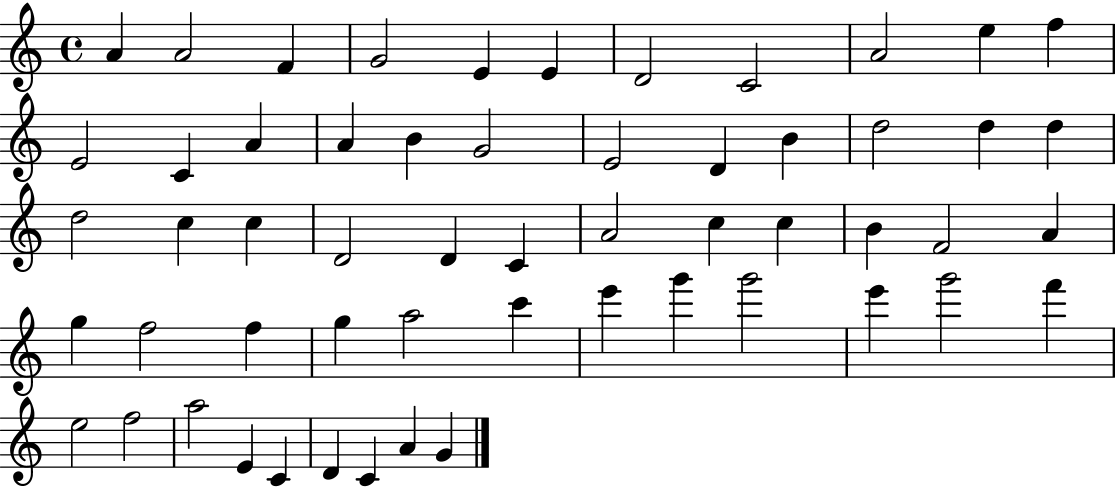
{
  \clef treble
  \time 4/4
  \defaultTimeSignature
  \key c \major
  a'4 a'2 f'4 | g'2 e'4 e'4 | d'2 c'2 | a'2 e''4 f''4 | \break e'2 c'4 a'4 | a'4 b'4 g'2 | e'2 d'4 b'4 | d''2 d''4 d''4 | \break d''2 c''4 c''4 | d'2 d'4 c'4 | a'2 c''4 c''4 | b'4 f'2 a'4 | \break g''4 f''2 f''4 | g''4 a''2 c'''4 | e'''4 g'''4 g'''2 | e'''4 g'''2 f'''4 | \break e''2 f''2 | a''2 e'4 c'4 | d'4 c'4 a'4 g'4 | \bar "|."
}